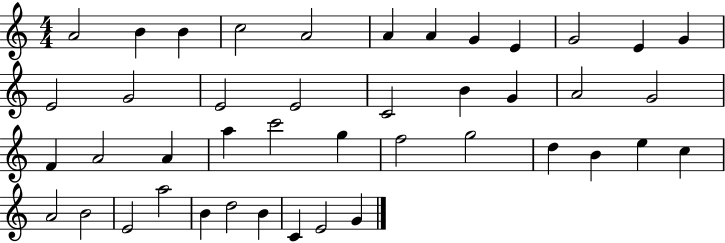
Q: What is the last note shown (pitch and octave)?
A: G4